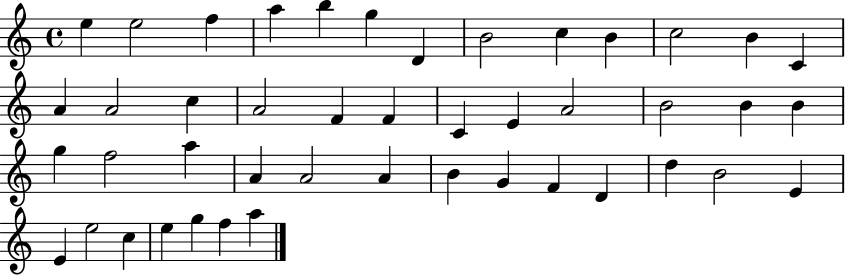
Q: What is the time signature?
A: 4/4